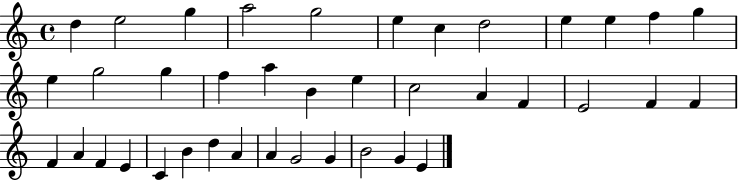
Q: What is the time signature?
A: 4/4